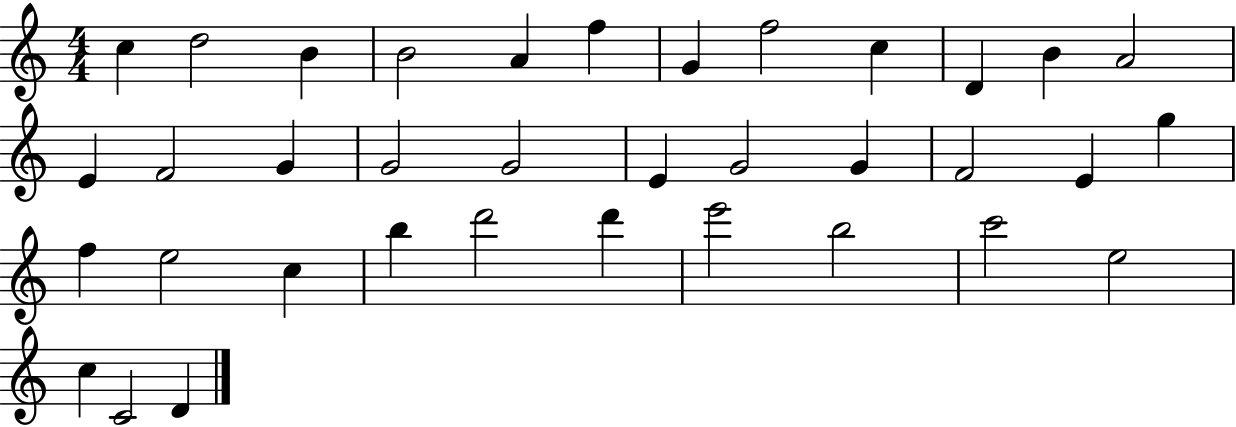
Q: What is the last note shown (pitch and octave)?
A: D4